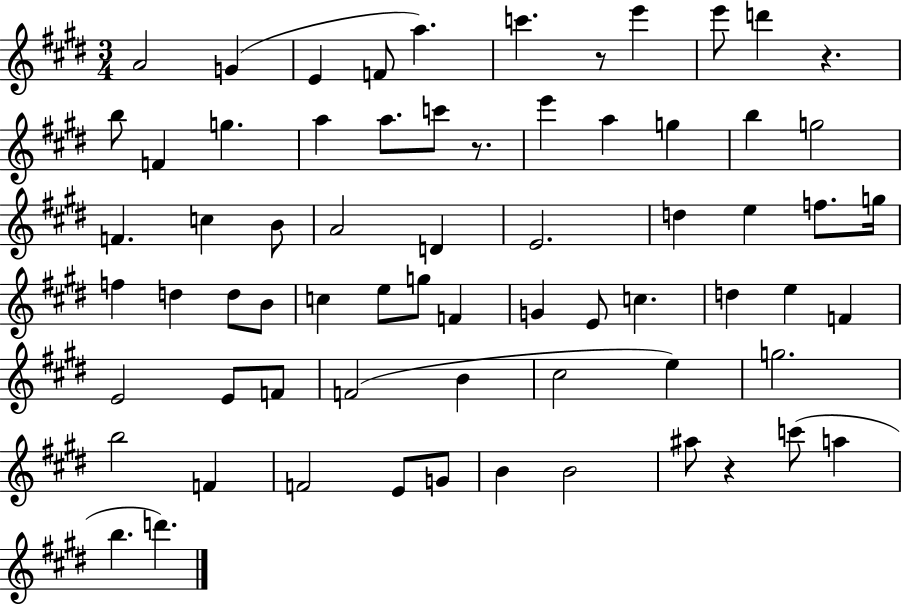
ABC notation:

X:1
T:
M:3/4
L:1/8
K:E
A4 (=G2 | E2 =F a3) | =c'3 z e'2 | e' =d'2 z3 |
b =F2 =g3 | a2 a3/2 =c' z3/2 | e'2 a2 =g2 | b2 =g4 |
=F3 =c2 B | A4 =D2 | E6 | =d2 e2 =f3/2 =g/2 |
=f2 =d2 =d B | =c2 e =g =F2 | =G2 E =c3 | =d2 e2 =F2 |
E4 E =F | (=F4 B2 | c4 e2) | =g6 |
b4 =F2 | =F4 E =G | B2 B4 | ^a z2 (=c' =a2 |
b3 =d'3) |]